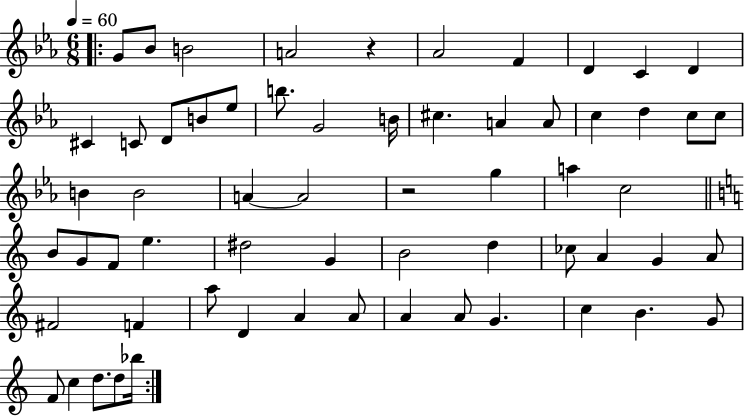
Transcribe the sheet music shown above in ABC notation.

X:1
T:
M:6/8
L:1/8
Q:1/4=60
K:Eb
|: G B =B4 | =A4 z2 | A4 F2 | D2 C2 D2 |
^C2 =C D =B e | =b3/2 G4 =B/2 | ^c3 =A2 =A | c2 d2 c c |
=B2 =B4 | =A2- =A4 | z4 g2 | =a2 c4 ||
K:Am
B G F e3 | ^d4 G2 | B4 d2 | _c A2 G2 A |
^F4 =F2 | a D2 A2 A | A2 A G3 | c2 B3 G |
F c2 d3/2 d _b/2 :|